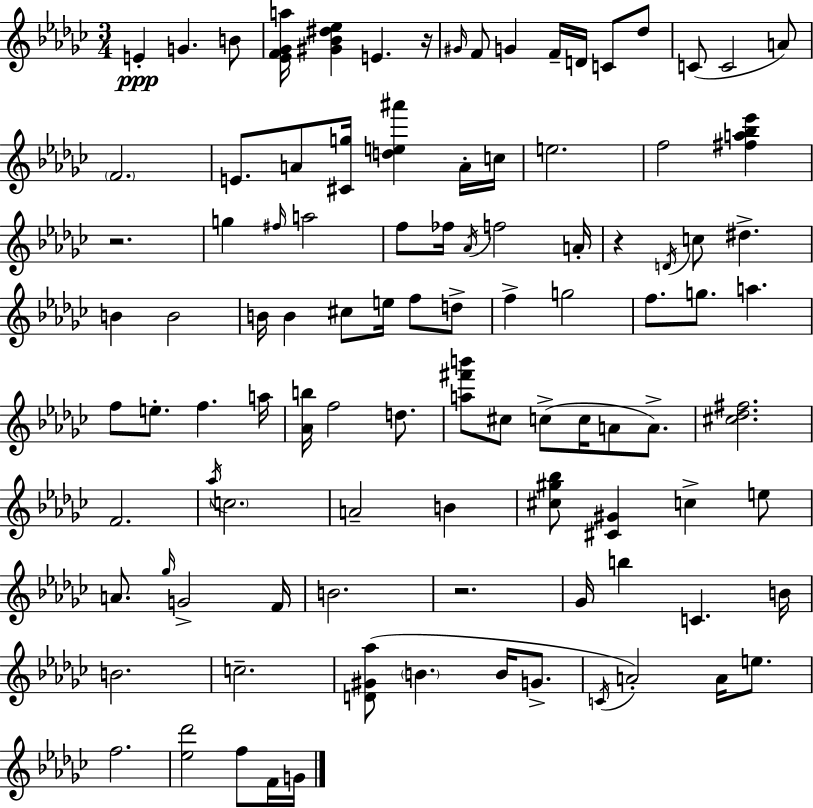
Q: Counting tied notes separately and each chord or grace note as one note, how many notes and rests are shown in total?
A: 101